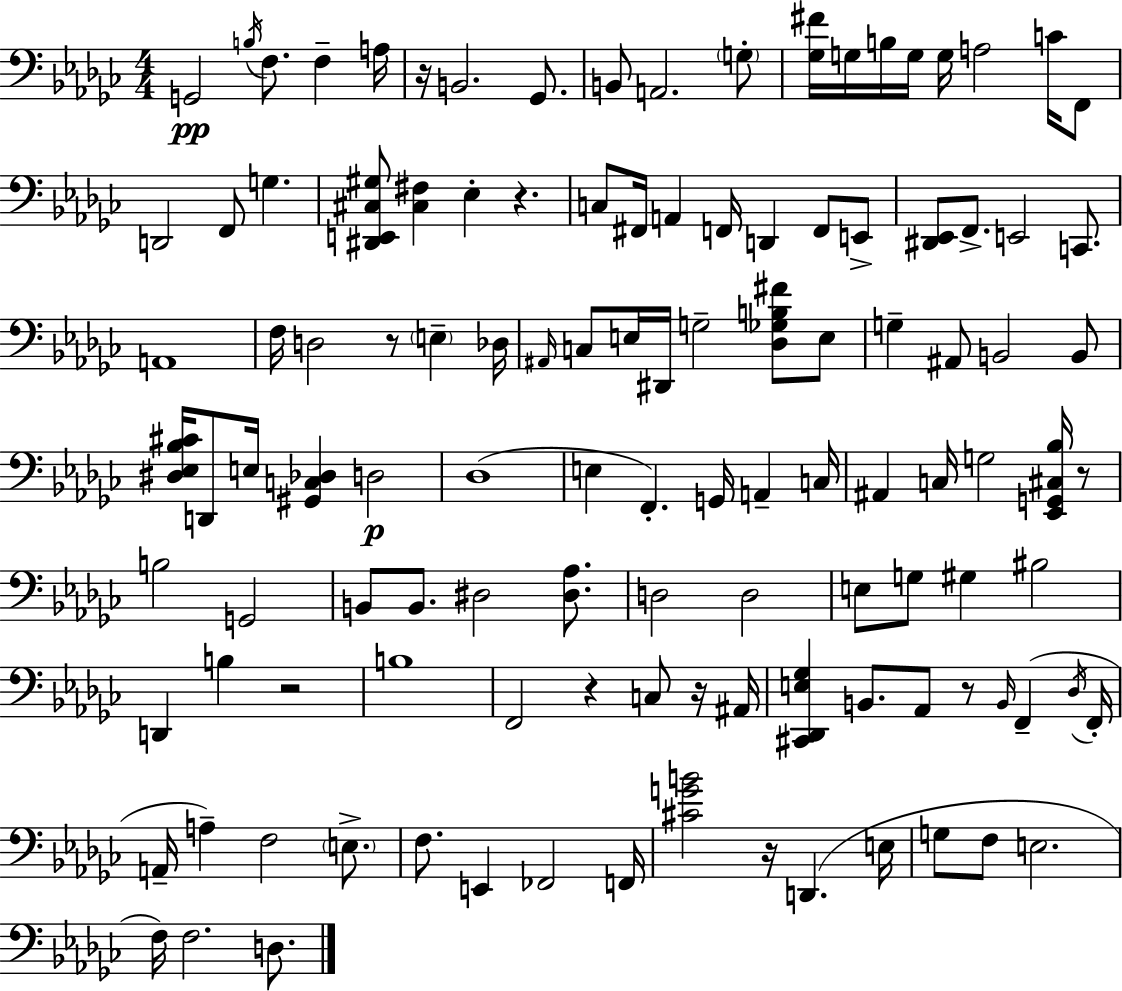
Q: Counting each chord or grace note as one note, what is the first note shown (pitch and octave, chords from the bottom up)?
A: G2